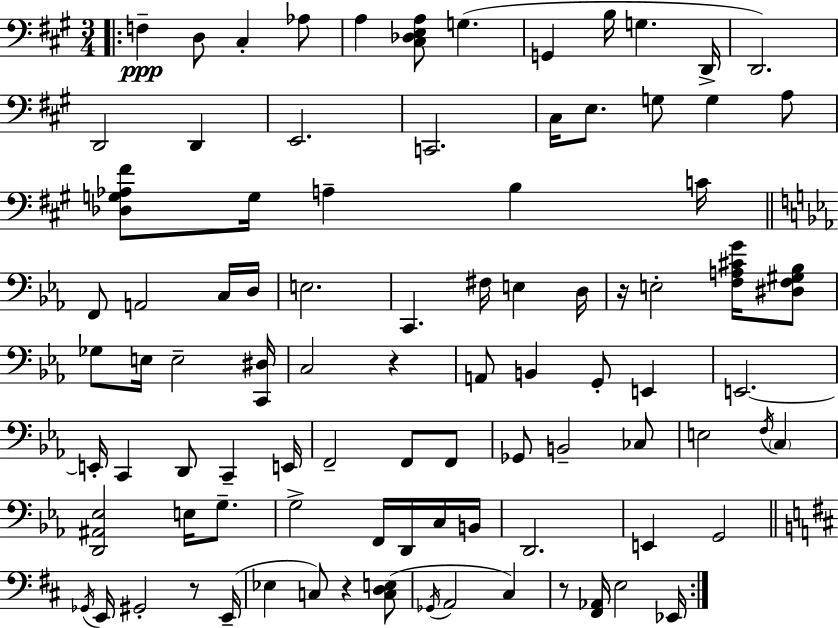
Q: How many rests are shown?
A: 5